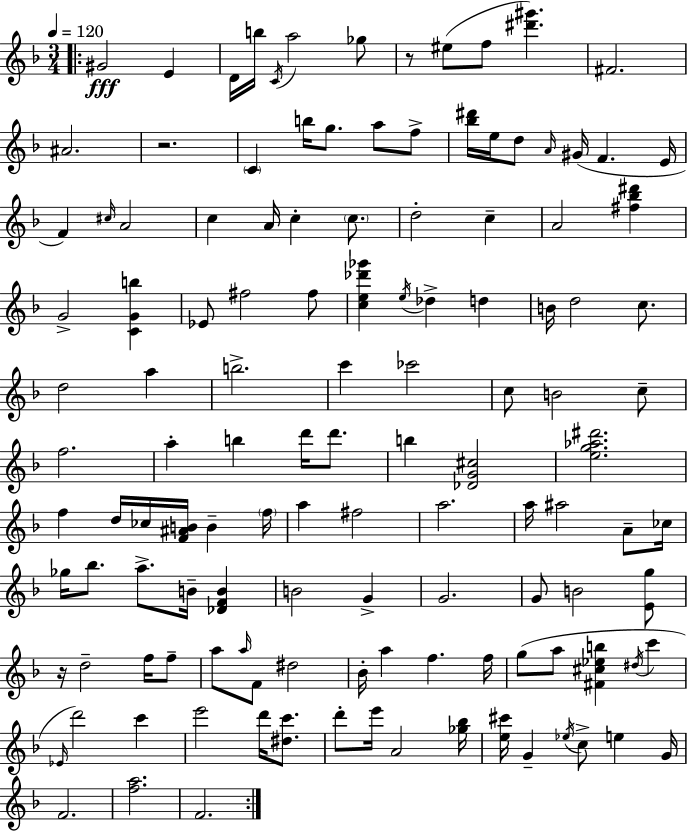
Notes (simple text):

G#4/h E4/q D4/s B5/s {C4/s} A5/h Gb5/e R/e E#5/e F5/e [D#6,G#6]/q. F#4/h. A#4/h. R/h. C4/q B5/s G5/e. A5/e F5/e [Bb5,D#6]/s E5/s D5/e {A4/s} G#4/s F4/q. E4/s F4/q {C#5/s} A4/h C5/q A4/s C5/q C5/e. D5/h C5/q A4/h [F#5,Bb5,D#6]/q G4/h [C4,G4,B5]/q Eb4/e F#5/h F#5/e [C5,E5,Db6,Gb6]/q {E5/s} Db5/q D5/q B4/s D5/h C5/e. D5/h A5/q B5/h. C6/q Cb6/h C5/e B4/h C5/e F5/h. A5/q B5/q D6/s D6/e. B5/q [Db4,G4,C#5]/h [E5,G5,Ab5,D#6]/h. F5/q D5/s Cb5/s [F4,A#4,B4]/s B4/q F5/s A5/q F#5/h A5/h. A5/s A#5/h A4/e Cb5/s Gb5/s Bb5/e. A5/e. B4/s [Db4,F4,B4]/q B4/h G4/q G4/h. G4/e B4/h [E4,G5]/e R/s D5/h F5/s F5/e A5/e {A5/s} F4/e D#5/h Bb4/s A5/q F5/q. F5/s G5/e A5/e [F#4,C#5,Eb5,B5]/q {D#5/s} C6/q {Eb4/s} D6/h C6/q E6/h D6/s [D#5,C6]/e. D6/e E6/s A4/h [Gb5,Bb5]/s [E5,C#6]/s G4/q {Eb5/s} C5/e E5/q G4/s F4/h. [F5,A5]/h. F4/h.